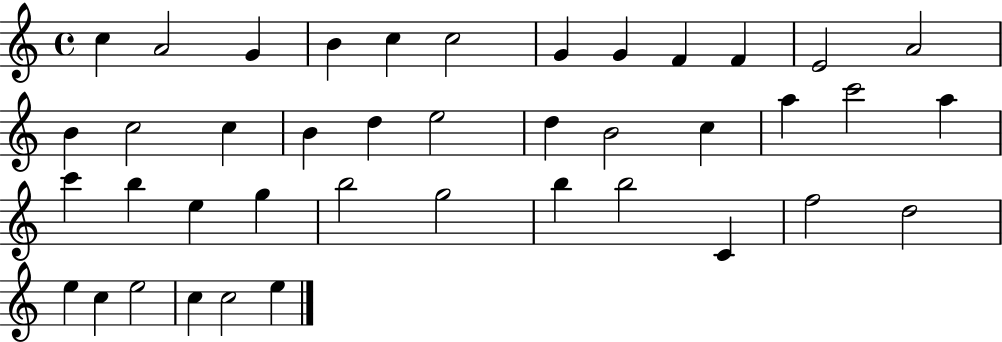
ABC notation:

X:1
T:
M:C
L:1/8
K:C
c2 A4 G2 | B2 c2 c4 | G2 G2 F2 F2 | E4 A4 |
B2 c4 c2 | B2 d2 e4 | d2 B4 c2 | a2 c'4 a2 |
c'2 b2 e2 g2 | b4 g4 | b2 b4 C2 | f4 d4 |
e2 c2 e4 | c2 c4 e2 |]